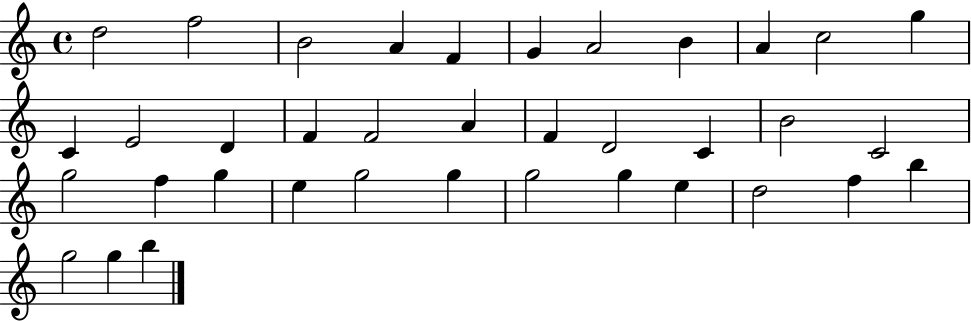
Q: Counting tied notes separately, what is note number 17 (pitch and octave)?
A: A4